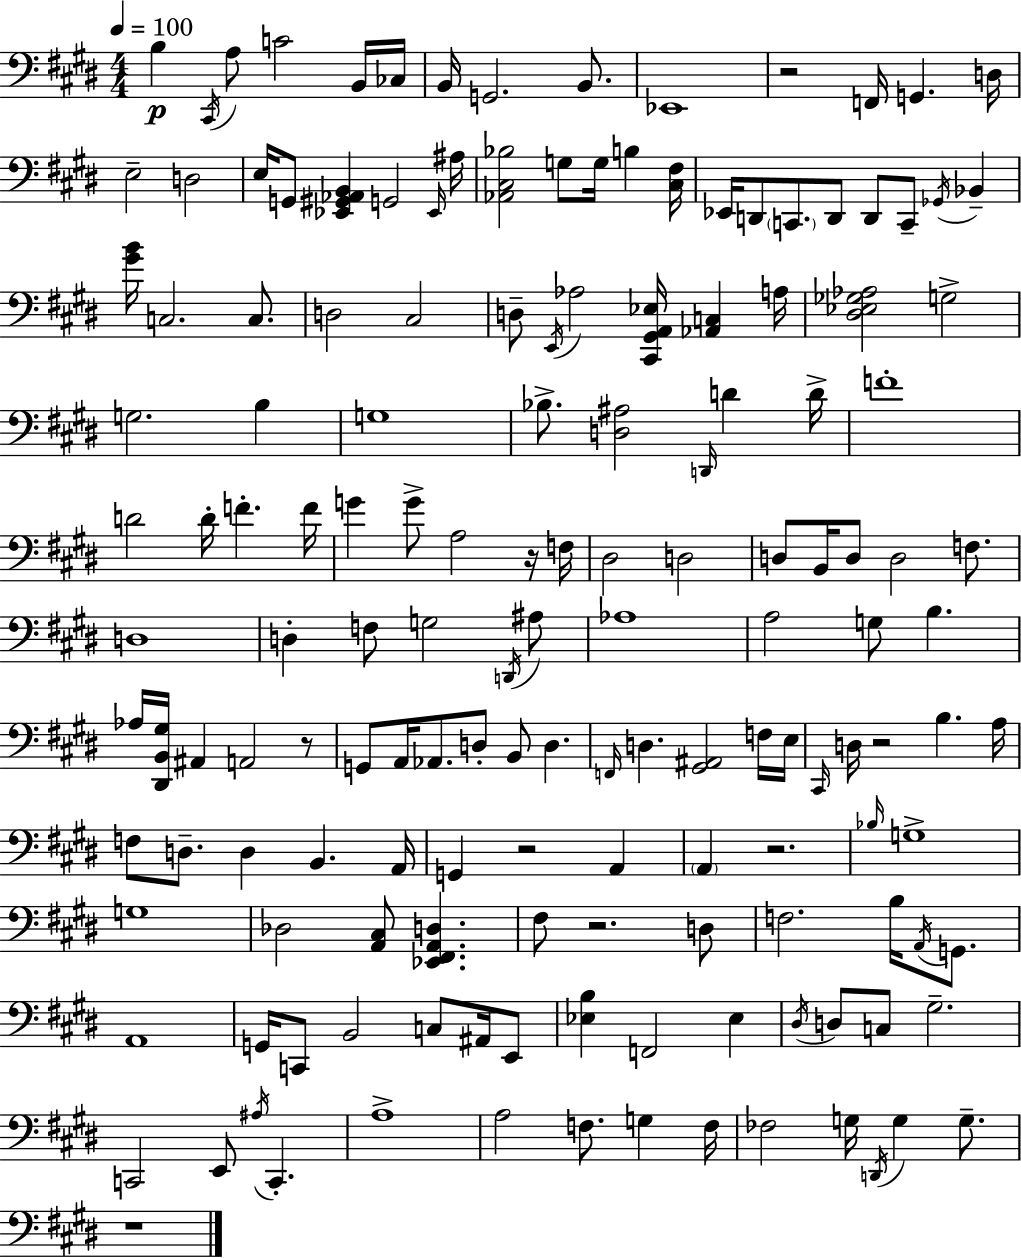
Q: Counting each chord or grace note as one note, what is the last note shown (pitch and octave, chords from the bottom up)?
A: G3